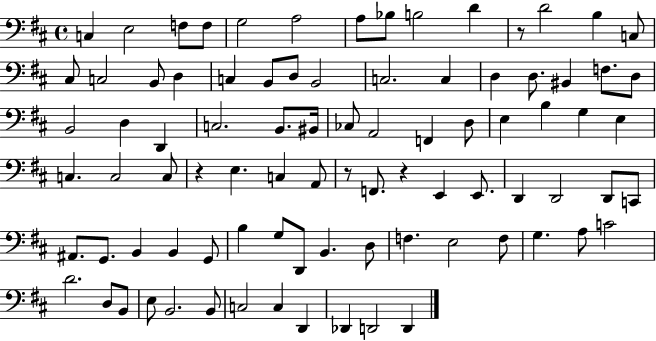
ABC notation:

X:1
T:
M:C
L:1/8
K:D clef=bass
=C,2 E,4 =F, =F, | G,4 A,4 | A, _B, =B,4 D2 | z D4 B,2 =C, |
C, =C,4 B,, D,2 | =C,2 B,, D, B,,4 | =C,6 =C,2 | D,2 D,3/2 ^B,,2 =F,3/2 D, |
B,,4 D,2 D,,2 | =C,6 B,,3/2 ^B,,/2 | _C, A,,4 =F,,2 D, | E,2 B,2 G,2 E,2 |
=C,3 =C,4 =C, | z2 E,3 =C,2 A,, | z =F,,3/2 z2 E,,2 E,,3/2 | D,,2 D,,4 D,, =C,, |
^A,,3/2 G,,3/2 B,,2 B,,2 G,, | B,2 G, D,, B,,3 D, | =F,3 E,4 =F, | G,3 A, =C4 |
D6 D, B,, | E, B,,6 B,, | =C,4 =C,2 D,,2 | _D,,2 =D,,4 =D,,2 |]